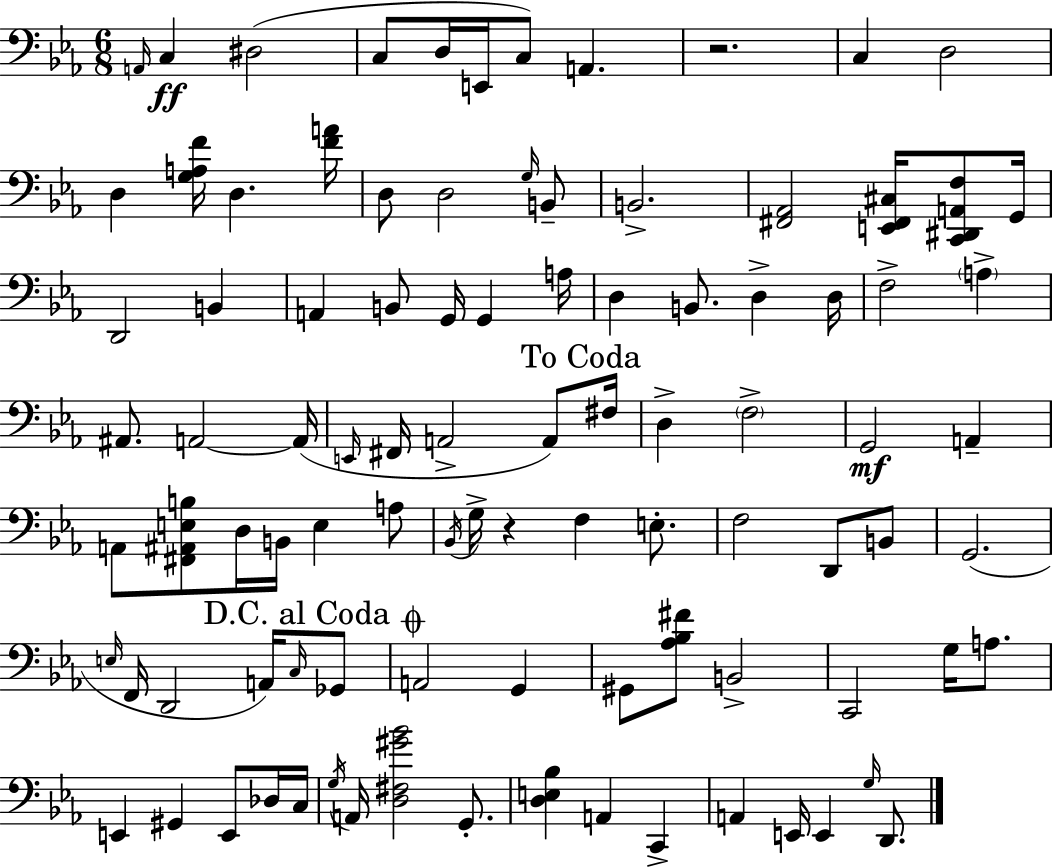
{
  \clef bass
  \numericTimeSignature
  \time 6/8
  \key ees \major
  \grace { a,16 }\ff c4 dis2( | c8 d16 e,16 c8) a,4. | r2. | c4 d2 | \break d4 <g a f'>16 d4. <f' a'>16 | d8 d2 \grace { g16 } b,8-- | b,2.-> | <fis, aes,>2 <e, fis, cis>16 <c, dis, a, f>8 g,16 | \break d,2 b,4 | a,4 b,8 g,16 g,4 a16 | d4 b,8. d4-> d16 | f2-> \parenthesize a4-> | \break ais,8. a,2~ a,16( | \grace { e,16 } fis,16 a,2-> a,8) fis16 | \once \override Score.RehearsalMark.break-visibility = #begin-of-line-invisible \once \override Score.RehearsalMark.self-alignment-X = #RIGHT \mark "To Coda" d4-> \parenthesize f2-> | g,2\mf a,4-- | \break a,8 <fis, ais, e b>8 d16 b,16 e4 a8 | \acciaccatura { bes,16 } g16-> r4 f4 e8.-. | f2 d,8 b,8 | g,2.( | \break \grace { e16 } f,16 d,2 a,16) \grace { c16 } ges,8 | \once \override Score.RehearsalMark.break-visibility = #begin-of-line-invisible \once \override Score.RehearsalMark.self-alignment-X = #RIGHT \mark "D.C. al Coda" <>^\markup { \musicglyph "scripts.coda" } a,2 g,4 | gis,8 <aes bes fis'>8 b,2-> | c,2 g16 a8. | \break e,4 gis,4 e,8 des16 c16 | \acciaccatura { g16 } a,16 <d fis gis' bes'>2 g,8.-. | <d e bes>4 a,4 c,4-> | a,4 e,16 e,4 \grace { g16 } d,8. | \break \bar "|."
}